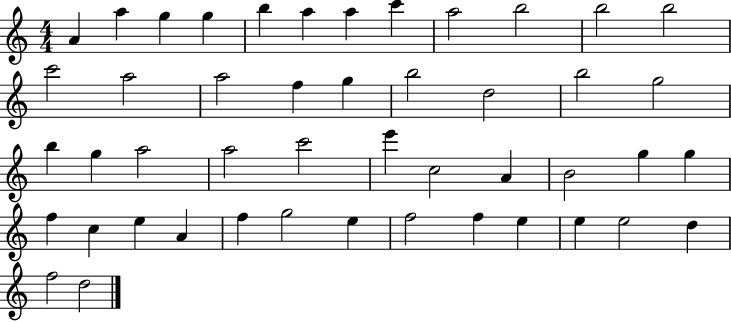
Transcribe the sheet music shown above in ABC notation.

X:1
T:
M:4/4
L:1/8
K:C
A2 a2 g2 g2 | b2 a2 a2 c'2 | a4 b4 | b4 b4 |
c'4 a4 | a4 f2 g2 | b4 d4 | b4 g4 |
b2 g2 a4 | a4 c'4 | e'2 c4 A2 | B4 g2 g2 |
f2 c2 e2 A2 | f2 g4 e2 | f4 f2 e2 | e2 e4 d2 |
f4 d4 |]